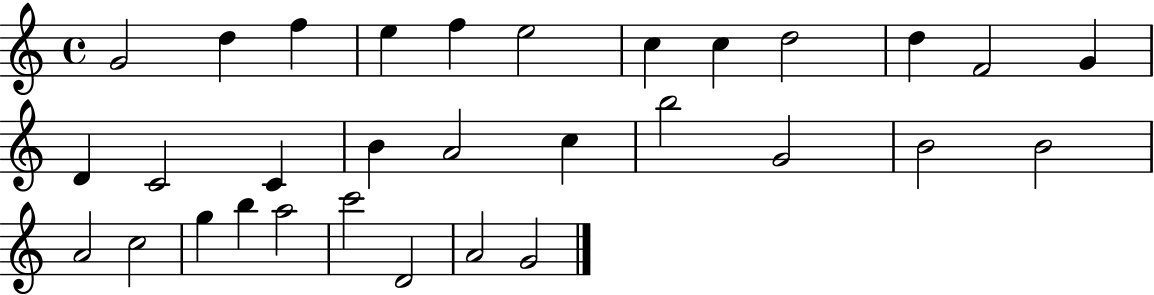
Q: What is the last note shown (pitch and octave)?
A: G4